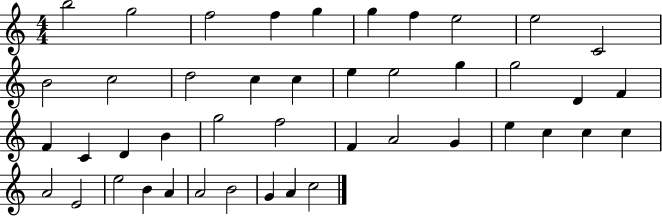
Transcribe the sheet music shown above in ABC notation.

X:1
T:
M:4/4
L:1/8
K:C
b4 g4 | f4 f2 g2 | g2 f2 e4 | e4 C4 |
B4 c4 | d4 c2 c2 | e2 e4 g2 | g4 D2 F2 |
F2 C2 D2 B2 | g4 f4 | F2 A4 G2 | e2 c2 c2 c2 |
A4 E4 | e4 B2 A2 | A4 B4 | G2 A2 c4 |]